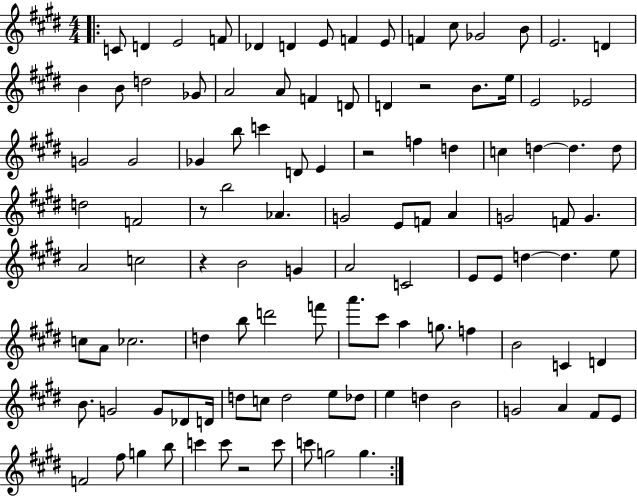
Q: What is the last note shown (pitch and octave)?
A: G5